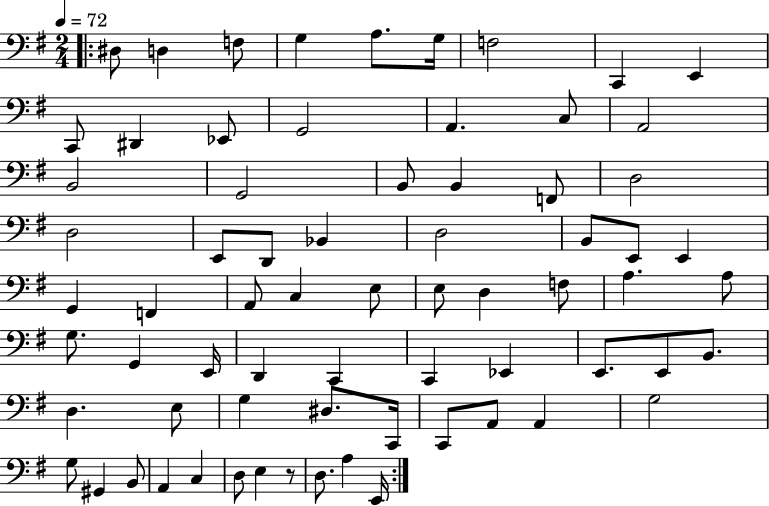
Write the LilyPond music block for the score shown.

{
  \clef bass
  \numericTimeSignature
  \time 2/4
  \key g \major
  \tempo 4 = 72
  \repeat volta 2 { \bar ".|:" dis8 d4 f8 | g4 a8. g16 | f2 | c,4 e,4 | \break c,8 dis,4 ees,8 | g,2 | a,4. c8 | a,2 | \break b,2 | g,2 | b,8 b,4 f,8 | d2 | \break d2 | e,8 d,8 bes,4 | d2 | b,8 e,8 e,4 | \break g,4 f,4 | a,8 c4 e8 | e8 d4 f8 | a4. a8 | \break g8. g,4 e,16 | d,4 c,4 | c,4 ees,4 | e,8. e,8 b,8. | \break d4. e8 | g4 dis8. c,16 | c,8 a,8 a,4 | g2 | \break g8 gis,4 b,8 | a,4 c4 | d8 e4 r8 | d8. a4 e,16 | \break }
}